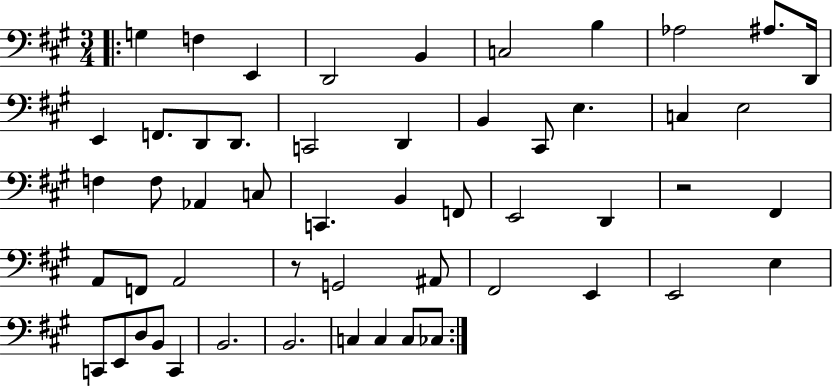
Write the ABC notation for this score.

X:1
T:
M:3/4
L:1/8
K:A clef=bass
|: =G,2 =F,2 E,,2 | D,,4 B,,2 | =C,4 B,2 | _A,4 ^A,3/2 D,,/2 |
E,,2 =F,,3/2 D,, D,,3/2 | =C,,4 D,,2 | B,,2 C,, E,3 | =C,2 E,4 |
=F,2 =F, _A,,2 =C, | =C,,3 B,,2 =F,, | E,,4 D,,2 | z4 F,,2 |
A,, =F,, A,,4 | z =G,,4 ^A,, | F,,4 E,,2 | E,,4 E,2 |
=C,, E,, D, B,, =C,,2 | B,,6 | B,,6 | =C,2 =C,2 =C, _C, :|